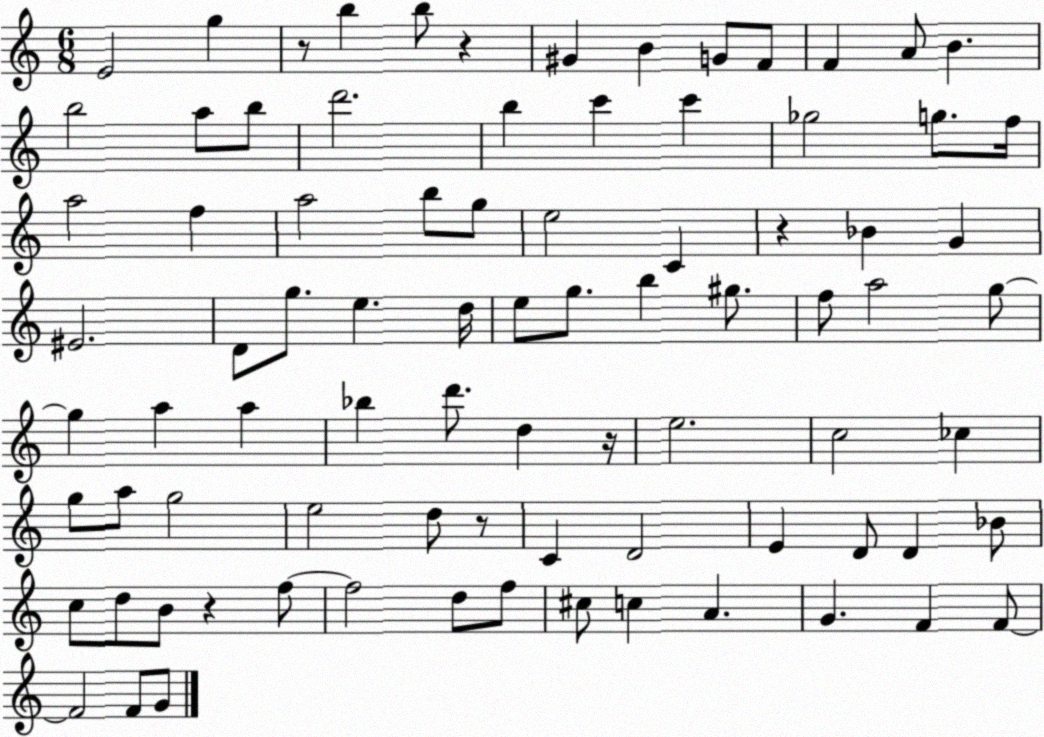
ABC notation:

X:1
T:
M:6/8
L:1/8
K:C
E4 g2 | z b2 b z2 | ^G2 B2 =G F | F2 A B3 |
b4 a b | d'6 | b2 c'2 c'2 | _g4 =g3/2 f/2 |
a4 f2 | a4 b g | e4 C2 | z2 _B2 G2 |
^E6 | D g3/2 e3 d/2 | e g3/2 b2 ^g3/2 | f a4 g- |
g2 a2 a2 | _b2 d'3/2 d2 z/2 | e6 | c4 _c2 |
g a g4 | e4 d z | C2 D4 | E2 D D2 _B |
c d B z2 f- | f4 d f | ^c =c2 A3 | G3 F2 F- |
F4 F G |]